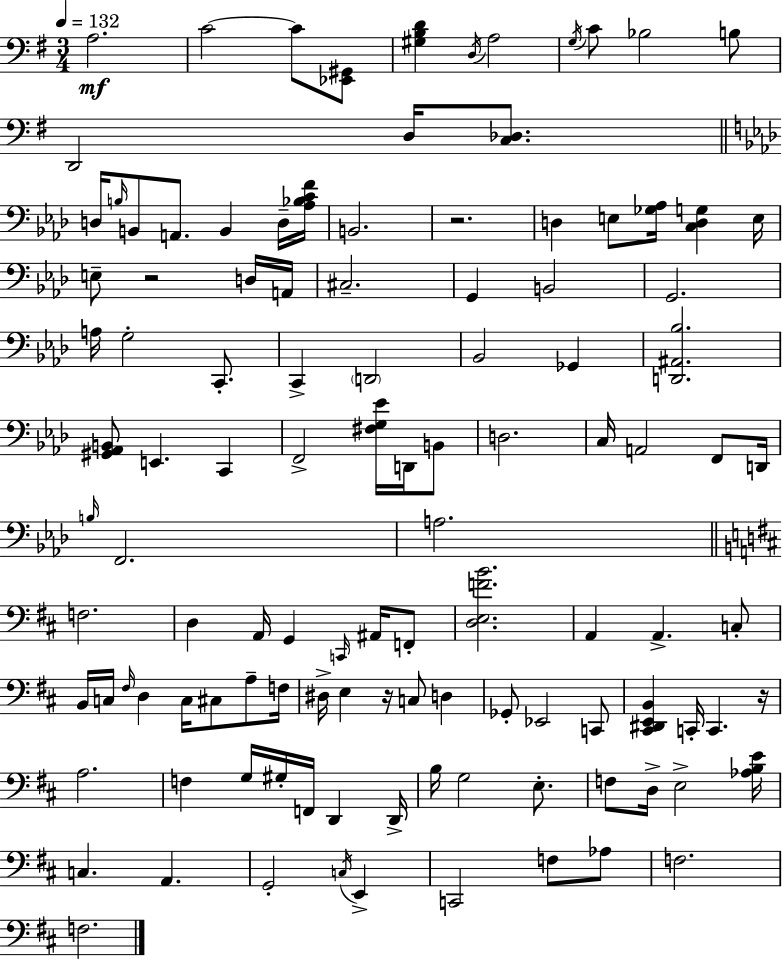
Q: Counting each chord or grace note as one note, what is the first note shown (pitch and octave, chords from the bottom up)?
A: A3